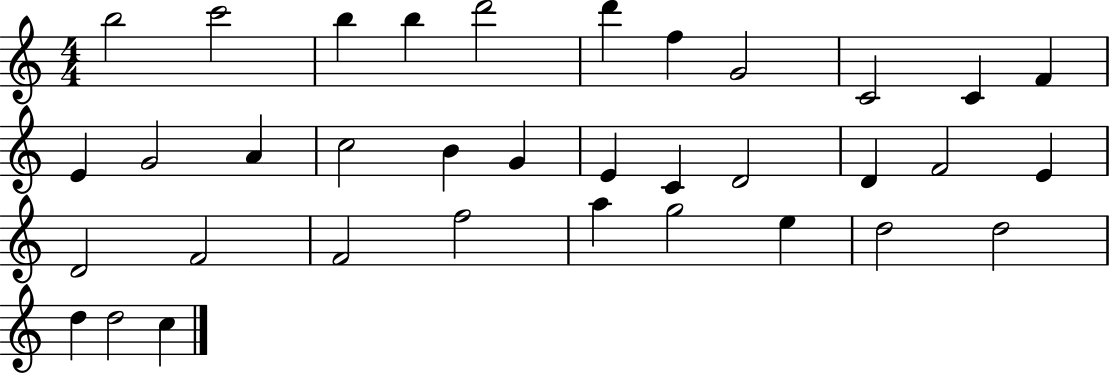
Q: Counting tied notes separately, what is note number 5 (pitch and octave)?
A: D6